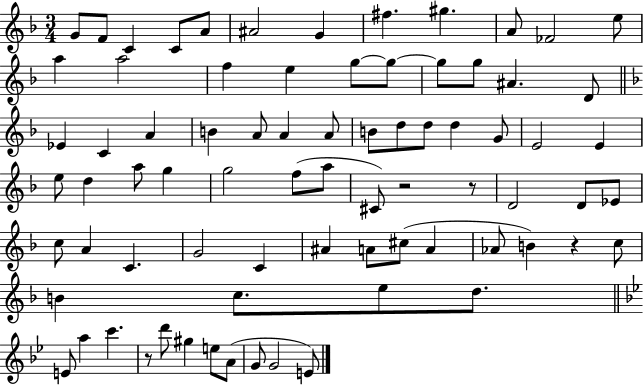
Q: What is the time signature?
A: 3/4